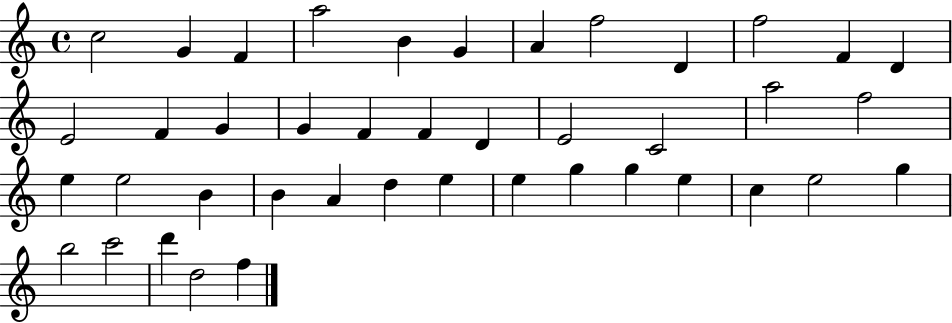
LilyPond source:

{
  \clef treble
  \time 4/4
  \defaultTimeSignature
  \key c \major
  c''2 g'4 f'4 | a''2 b'4 g'4 | a'4 f''2 d'4 | f''2 f'4 d'4 | \break e'2 f'4 g'4 | g'4 f'4 f'4 d'4 | e'2 c'2 | a''2 f''2 | \break e''4 e''2 b'4 | b'4 a'4 d''4 e''4 | e''4 g''4 g''4 e''4 | c''4 e''2 g''4 | \break b''2 c'''2 | d'''4 d''2 f''4 | \bar "|."
}